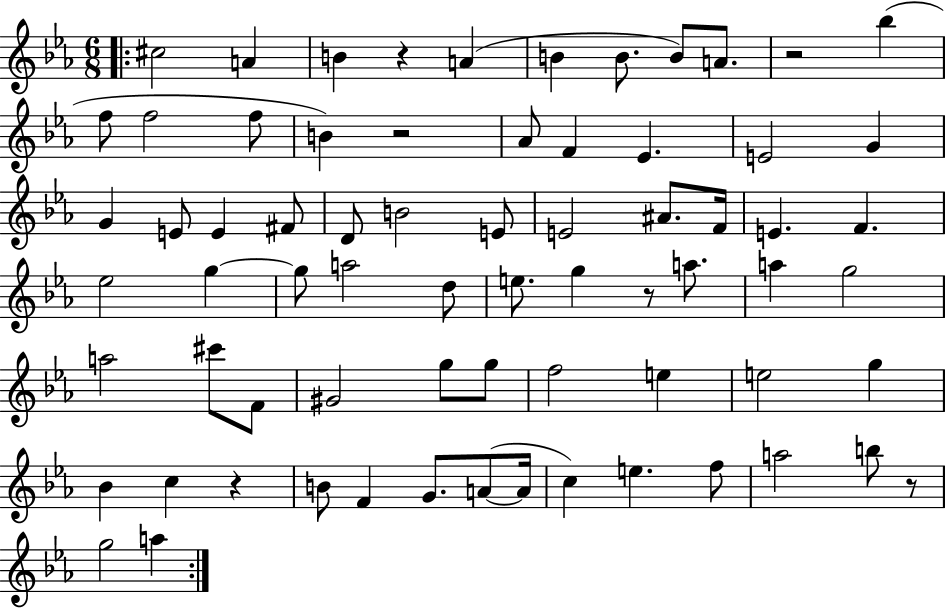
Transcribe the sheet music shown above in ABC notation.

X:1
T:
M:6/8
L:1/8
K:Eb
|: ^c4 =A2 | =B2 z2 (=A2 | =B2 =B3/2 =B) =A3/2 | z4 (b2 |
f f4 f | =B2) z4 | A F2 E3 | =E4 G2 |
G2 =E =E2 ^F | D =B4 =E | =E4 ^A3/2 F/2 | =E3 F3 |
e4 g2- | g =a4 d | =e3/2 g2 z =a3/2 | =a2 g4 |
=a4 ^c' F | ^G4 =g =g | f4 =e2 | =e4 g2 |
B2 c2 z2 | =B F2 G3/2 (=A- =A/2 | c2) =e3 f | =a4 =b z |
g4 =a2 :|